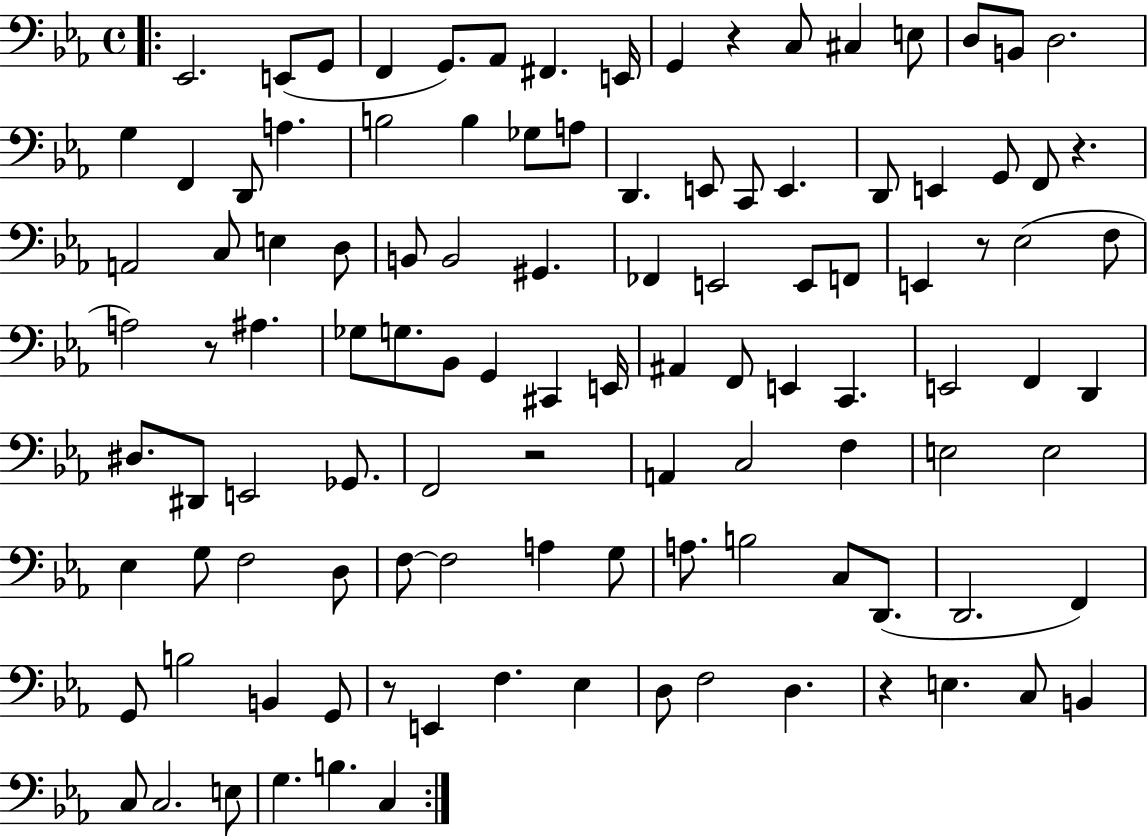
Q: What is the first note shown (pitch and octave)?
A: Eb2